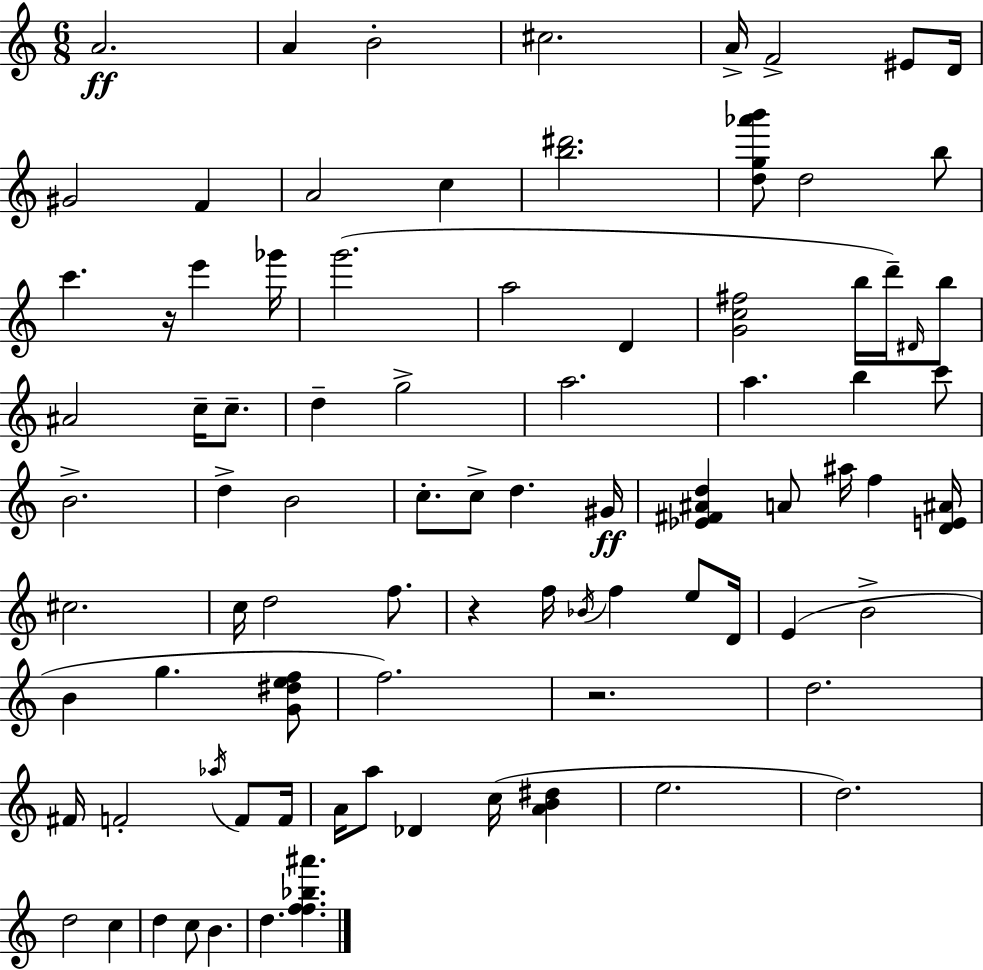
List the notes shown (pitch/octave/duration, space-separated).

A4/h. A4/q B4/h C#5/h. A4/s F4/h E#4/e D4/s G#4/h F4/q A4/h C5/q [B5,D#6]/h. [D5,G5,Ab6,B6]/e D5/h B5/e C6/q. R/s E6/q Gb6/s G6/h. A5/h D4/q [G4,C5,F#5]/h B5/s D6/s {D#4/s} B5/e A#4/h C5/s C5/e. D5/q G5/h A5/h. A5/q. B5/q C6/e B4/h. D5/q B4/h C5/e. C5/e D5/q. G#4/s [Eb4,F#4,A#4,D5]/q A4/e A#5/s F5/q [D4,E4,A#4]/s C#5/h. C5/s D5/h F5/e. R/q F5/s {Bb4/s} F5/q E5/e D4/s E4/q B4/h B4/q G5/q. [G4,D#5,E5,F5]/e F5/h. R/h. D5/h. F#4/s F4/h {Ab5/s} F4/e F4/s A4/s A5/e Db4/q C5/s [A4,B4,D#5]/q E5/h. D5/h. D5/h C5/q D5/q C5/e B4/q. D5/q. [F5,F5,Bb5,A#6]/q.